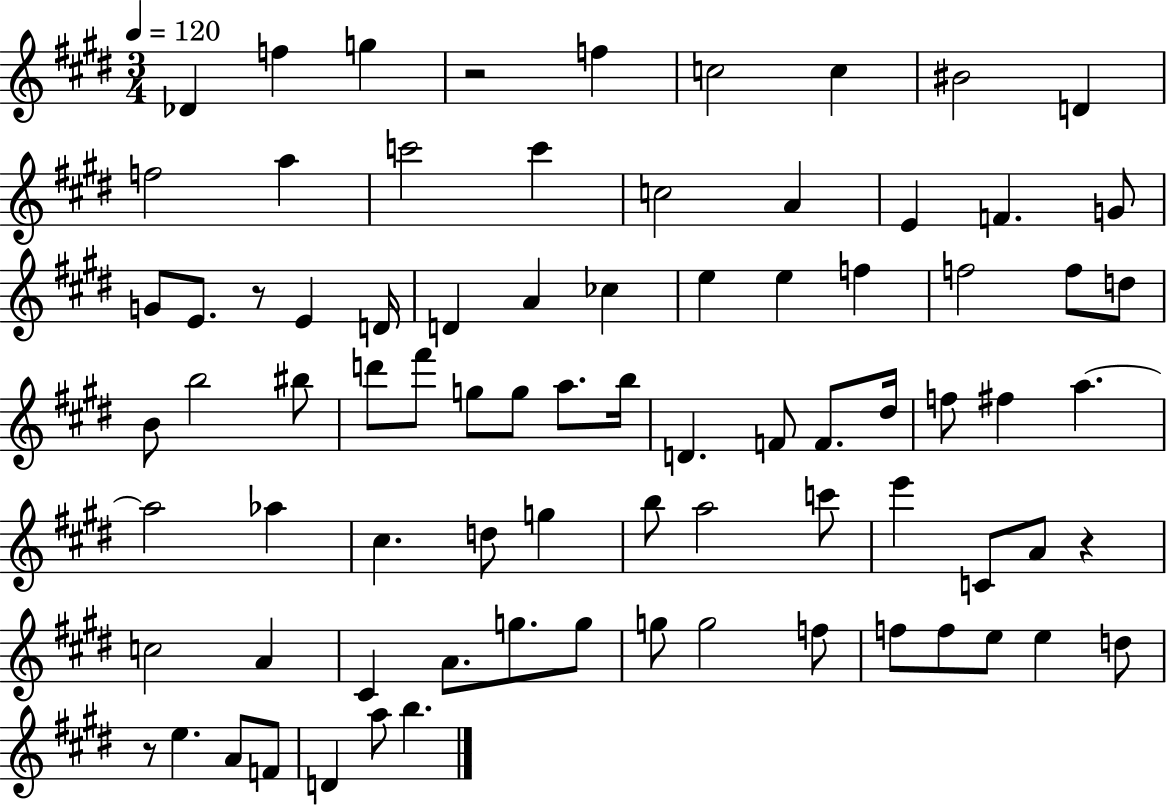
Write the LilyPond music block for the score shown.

{
  \clef treble
  \numericTimeSignature
  \time 3/4
  \key e \major
  \tempo 4 = 120
  des'4 f''4 g''4 | r2 f''4 | c''2 c''4 | bis'2 d'4 | \break f''2 a''4 | c'''2 c'''4 | c''2 a'4 | e'4 f'4. g'8 | \break g'8 e'8. r8 e'4 d'16 | d'4 a'4 ces''4 | e''4 e''4 f''4 | f''2 f''8 d''8 | \break b'8 b''2 bis''8 | d'''8 fis'''8 g''8 g''8 a''8. b''16 | d'4. f'8 f'8. dis''16 | f''8 fis''4 a''4.~ | \break a''2 aes''4 | cis''4. d''8 g''4 | b''8 a''2 c'''8 | e'''4 c'8 a'8 r4 | \break c''2 a'4 | cis'4 a'8. g''8. g''8 | g''8 g''2 f''8 | f''8 f''8 e''8 e''4 d''8 | \break r8 e''4. a'8 f'8 | d'4 a''8 b''4. | \bar "|."
}